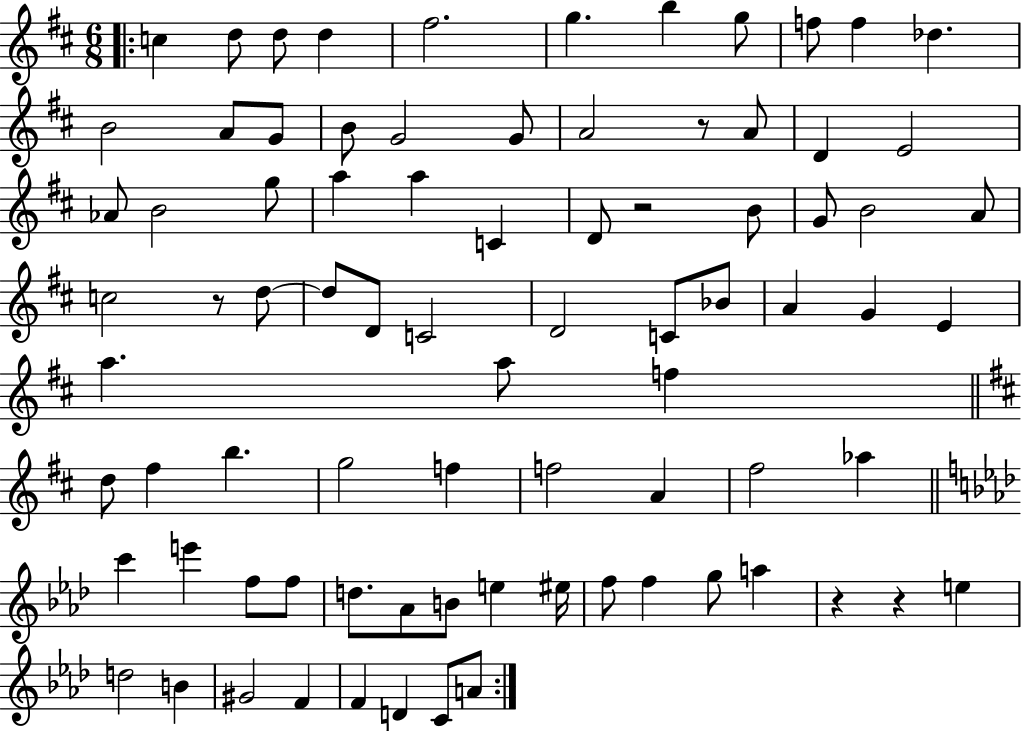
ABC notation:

X:1
T:
M:6/8
L:1/8
K:D
|: =c2 d d d2 | f6 | g3 b2 g | =f =f2 _d3 |
B4 A G | B G4 G | A4 z A | D2 E4 |
_A B4 g | a2 a2 =C2 | D z4 B | G B4 A |
=c4 z d- | d D =C4 | D4 =C _B | A2 G2 E2 |
a3 a =f2 ||
K:D
d f2 b3 | g4 =f2 | =f4 A2 | f4 _a2 ||
K:Ab
c'2 =e'2 f f | =d3/2 A =B =e2 ^e/2 | f f2 g =a2 | z2 z2 =e2 |
=d4 =B2 | ^G4 F2 | F2 =D2 C =A :|